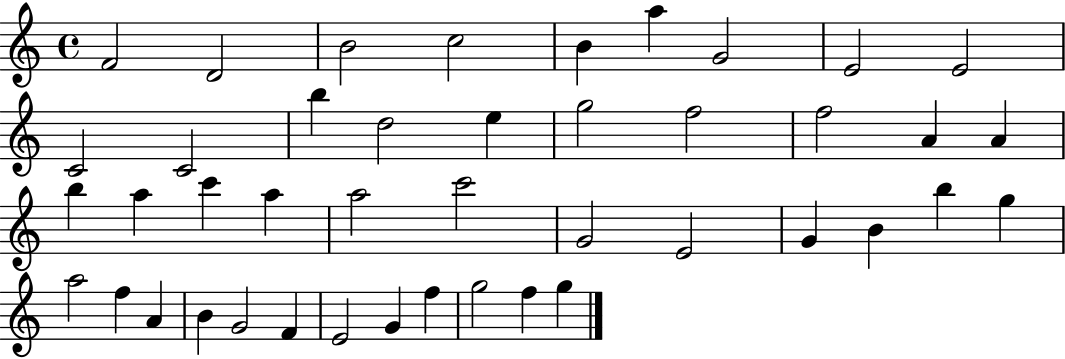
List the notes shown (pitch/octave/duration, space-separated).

F4/h D4/h B4/h C5/h B4/q A5/q G4/h E4/h E4/h C4/h C4/h B5/q D5/h E5/q G5/h F5/h F5/h A4/q A4/q B5/q A5/q C6/q A5/q A5/h C6/h G4/h E4/h G4/q B4/q B5/q G5/q A5/h F5/q A4/q B4/q G4/h F4/q E4/h G4/q F5/q G5/h F5/q G5/q